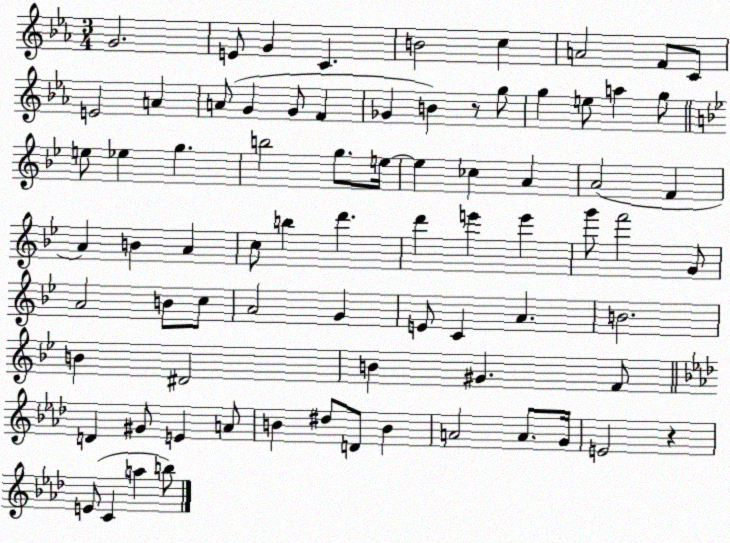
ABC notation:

X:1
T:
M:3/4
L:1/8
K:Eb
G6 | =E G2 C3 | =B4 c2 | =A4 F C |
=E4 =A2 | (=A G2 G F2 | _G2 =B2) z =g | g2 =e =a2 g ||
K:Gm
=e _e2 g3 | =b4 g3/2 =e/2- | =e2 _c2 A2 | (A4 F2 |
A2) =B2 A2 | c =b2 d'3 | d'2 =e'2 =e'2 | g' f'4 G |
A4 =B c | A4 G2 | =E C2 A3 | =B6 |
=B2 ^D4 | =B2 ^G3 F ||
K:Ab
=D2 ^G =E2 =A | =B2 ^d =D =B2 | =A4 =A3/2 G/2 | =E4 z2 |
(=E C2 =a2 =b) |]